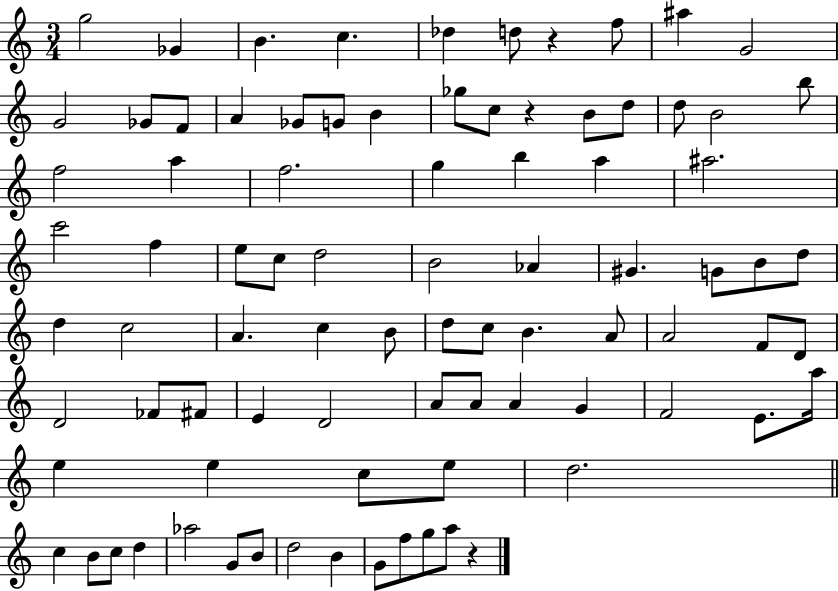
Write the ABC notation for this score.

X:1
T:
M:3/4
L:1/8
K:C
g4 _G2 | B3 c3 | _d2 =d z2 f | ^a2 G4 |
G4 _G F | A2 _G =G B2 | _g c z2 B d | d B4 b |
f4 a2 | f6 | g2 b2 a2 | ^a6 |
c'4 f2 | e c d4 | B4 _A2 | ^G3 =G B d |
d2 c4 | A3 c2 B | d c B3 A | A4 F D |
D4 _F ^F | E2 D4 | A A A2 G2 | F4 E3/2 a/2 |
e2 e2 c e | d6 ||
K:C
c2 B c d2 | _a4 G B | d4 B2 | G f g a z2 |]